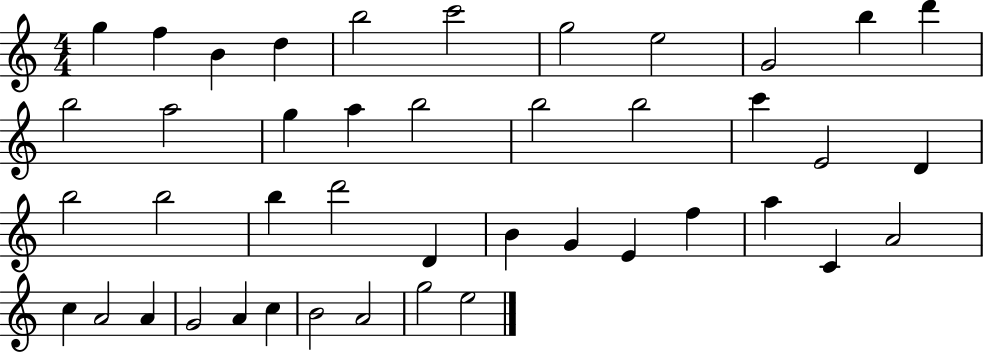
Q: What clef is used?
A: treble